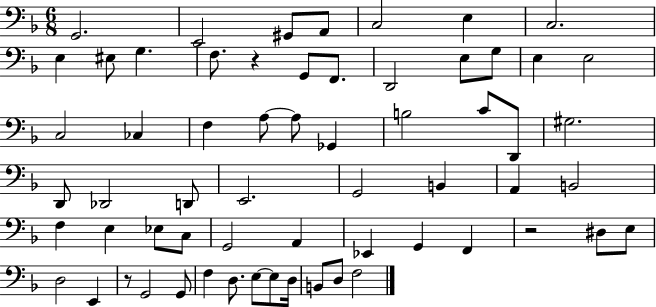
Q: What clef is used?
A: bass